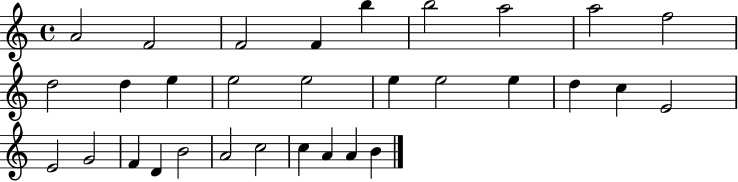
A4/h F4/h F4/h F4/q B5/q B5/h A5/h A5/h F5/h D5/h D5/q E5/q E5/h E5/h E5/q E5/h E5/q D5/q C5/q E4/h E4/h G4/h F4/q D4/q B4/h A4/h C5/h C5/q A4/q A4/q B4/q